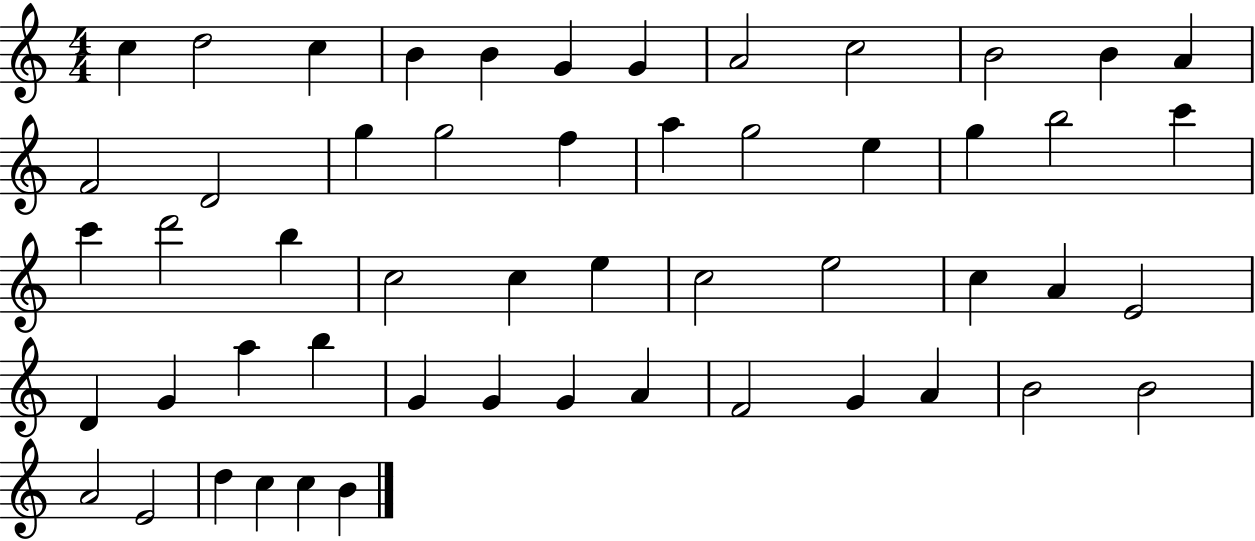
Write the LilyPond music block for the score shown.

{
  \clef treble
  \numericTimeSignature
  \time 4/4
  \key c \major
  c''4 d''2 c''4 | b'4 b'4 g'4 g'4 | a'2 c''2 | b'2 b'4 a'4 | \break f'2 d'2 | g''4 g''2 f''4 | a''4 g''2 e''4 | g''4 b''2 c'''4 | \break c'''4 d'''2 b''4 | c''2 c''4 e''4 | c''2 e''2 | c''4 a'4 e'2 | \break d'4 g'4 a''4 b''4 | g'4 g'4 g'4 a'4 | f'2 g'4 a'4 | b'2 b'2 | \break a'2 e'2 | d''4 c''4 c''4 b'4 | \bar "|."
}